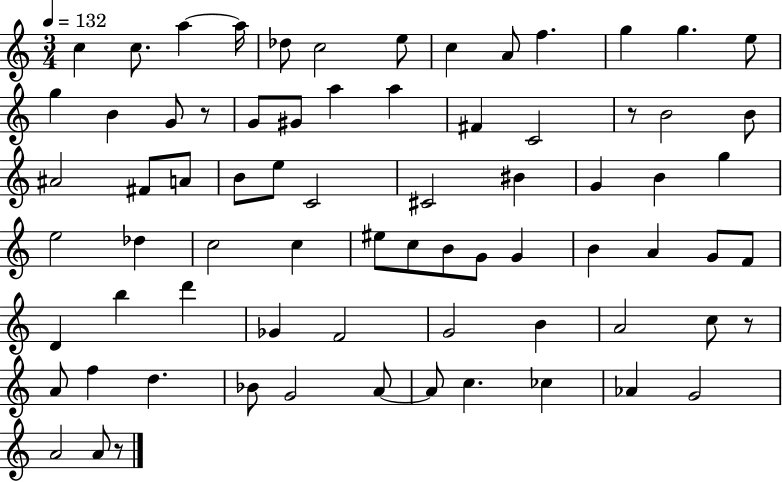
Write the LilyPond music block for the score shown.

{
  \clef treble
  \numericTimeSignature
  \time 3/4
  \key c \major
  \tempo 4 = 132
  c''4 c''8. a''4~ a''16 | des''8 c''2 e''8 | c''4 a'8 f''4. | g''4 g''4. e''8 | \break g''4 b'4 g'8 r8 | g'8 gis'8 a''4 a''4 | fis'4 c'2 | r8 b'2 b'8 | \break ais'2 fis'8 a'8 | b'8 e''8 c'2 | cis'2 bis'4 | g'4 b'4 g''4 | \break e''2 des''4 | c''2 c''4 | eis''8 c''8 b'8 g'8 g'4 | b'4 a'4 g'8 f'8 | \break d'4 b''4 d'''4 | ges'4 f'2 | g'2 b'4 | a'2 c''8 r8 | \break a'8 f''4 d''4. | bes'8 g'2 a'8~ | a'8 c''4. ces''4 | aes'4 g'2 | \break a'2 a'8 r8 | \bar "|."
}